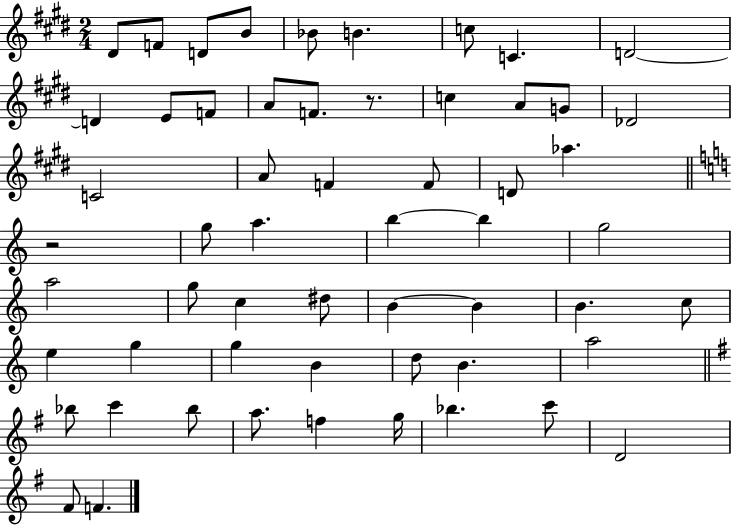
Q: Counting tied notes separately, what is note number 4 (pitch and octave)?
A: B4